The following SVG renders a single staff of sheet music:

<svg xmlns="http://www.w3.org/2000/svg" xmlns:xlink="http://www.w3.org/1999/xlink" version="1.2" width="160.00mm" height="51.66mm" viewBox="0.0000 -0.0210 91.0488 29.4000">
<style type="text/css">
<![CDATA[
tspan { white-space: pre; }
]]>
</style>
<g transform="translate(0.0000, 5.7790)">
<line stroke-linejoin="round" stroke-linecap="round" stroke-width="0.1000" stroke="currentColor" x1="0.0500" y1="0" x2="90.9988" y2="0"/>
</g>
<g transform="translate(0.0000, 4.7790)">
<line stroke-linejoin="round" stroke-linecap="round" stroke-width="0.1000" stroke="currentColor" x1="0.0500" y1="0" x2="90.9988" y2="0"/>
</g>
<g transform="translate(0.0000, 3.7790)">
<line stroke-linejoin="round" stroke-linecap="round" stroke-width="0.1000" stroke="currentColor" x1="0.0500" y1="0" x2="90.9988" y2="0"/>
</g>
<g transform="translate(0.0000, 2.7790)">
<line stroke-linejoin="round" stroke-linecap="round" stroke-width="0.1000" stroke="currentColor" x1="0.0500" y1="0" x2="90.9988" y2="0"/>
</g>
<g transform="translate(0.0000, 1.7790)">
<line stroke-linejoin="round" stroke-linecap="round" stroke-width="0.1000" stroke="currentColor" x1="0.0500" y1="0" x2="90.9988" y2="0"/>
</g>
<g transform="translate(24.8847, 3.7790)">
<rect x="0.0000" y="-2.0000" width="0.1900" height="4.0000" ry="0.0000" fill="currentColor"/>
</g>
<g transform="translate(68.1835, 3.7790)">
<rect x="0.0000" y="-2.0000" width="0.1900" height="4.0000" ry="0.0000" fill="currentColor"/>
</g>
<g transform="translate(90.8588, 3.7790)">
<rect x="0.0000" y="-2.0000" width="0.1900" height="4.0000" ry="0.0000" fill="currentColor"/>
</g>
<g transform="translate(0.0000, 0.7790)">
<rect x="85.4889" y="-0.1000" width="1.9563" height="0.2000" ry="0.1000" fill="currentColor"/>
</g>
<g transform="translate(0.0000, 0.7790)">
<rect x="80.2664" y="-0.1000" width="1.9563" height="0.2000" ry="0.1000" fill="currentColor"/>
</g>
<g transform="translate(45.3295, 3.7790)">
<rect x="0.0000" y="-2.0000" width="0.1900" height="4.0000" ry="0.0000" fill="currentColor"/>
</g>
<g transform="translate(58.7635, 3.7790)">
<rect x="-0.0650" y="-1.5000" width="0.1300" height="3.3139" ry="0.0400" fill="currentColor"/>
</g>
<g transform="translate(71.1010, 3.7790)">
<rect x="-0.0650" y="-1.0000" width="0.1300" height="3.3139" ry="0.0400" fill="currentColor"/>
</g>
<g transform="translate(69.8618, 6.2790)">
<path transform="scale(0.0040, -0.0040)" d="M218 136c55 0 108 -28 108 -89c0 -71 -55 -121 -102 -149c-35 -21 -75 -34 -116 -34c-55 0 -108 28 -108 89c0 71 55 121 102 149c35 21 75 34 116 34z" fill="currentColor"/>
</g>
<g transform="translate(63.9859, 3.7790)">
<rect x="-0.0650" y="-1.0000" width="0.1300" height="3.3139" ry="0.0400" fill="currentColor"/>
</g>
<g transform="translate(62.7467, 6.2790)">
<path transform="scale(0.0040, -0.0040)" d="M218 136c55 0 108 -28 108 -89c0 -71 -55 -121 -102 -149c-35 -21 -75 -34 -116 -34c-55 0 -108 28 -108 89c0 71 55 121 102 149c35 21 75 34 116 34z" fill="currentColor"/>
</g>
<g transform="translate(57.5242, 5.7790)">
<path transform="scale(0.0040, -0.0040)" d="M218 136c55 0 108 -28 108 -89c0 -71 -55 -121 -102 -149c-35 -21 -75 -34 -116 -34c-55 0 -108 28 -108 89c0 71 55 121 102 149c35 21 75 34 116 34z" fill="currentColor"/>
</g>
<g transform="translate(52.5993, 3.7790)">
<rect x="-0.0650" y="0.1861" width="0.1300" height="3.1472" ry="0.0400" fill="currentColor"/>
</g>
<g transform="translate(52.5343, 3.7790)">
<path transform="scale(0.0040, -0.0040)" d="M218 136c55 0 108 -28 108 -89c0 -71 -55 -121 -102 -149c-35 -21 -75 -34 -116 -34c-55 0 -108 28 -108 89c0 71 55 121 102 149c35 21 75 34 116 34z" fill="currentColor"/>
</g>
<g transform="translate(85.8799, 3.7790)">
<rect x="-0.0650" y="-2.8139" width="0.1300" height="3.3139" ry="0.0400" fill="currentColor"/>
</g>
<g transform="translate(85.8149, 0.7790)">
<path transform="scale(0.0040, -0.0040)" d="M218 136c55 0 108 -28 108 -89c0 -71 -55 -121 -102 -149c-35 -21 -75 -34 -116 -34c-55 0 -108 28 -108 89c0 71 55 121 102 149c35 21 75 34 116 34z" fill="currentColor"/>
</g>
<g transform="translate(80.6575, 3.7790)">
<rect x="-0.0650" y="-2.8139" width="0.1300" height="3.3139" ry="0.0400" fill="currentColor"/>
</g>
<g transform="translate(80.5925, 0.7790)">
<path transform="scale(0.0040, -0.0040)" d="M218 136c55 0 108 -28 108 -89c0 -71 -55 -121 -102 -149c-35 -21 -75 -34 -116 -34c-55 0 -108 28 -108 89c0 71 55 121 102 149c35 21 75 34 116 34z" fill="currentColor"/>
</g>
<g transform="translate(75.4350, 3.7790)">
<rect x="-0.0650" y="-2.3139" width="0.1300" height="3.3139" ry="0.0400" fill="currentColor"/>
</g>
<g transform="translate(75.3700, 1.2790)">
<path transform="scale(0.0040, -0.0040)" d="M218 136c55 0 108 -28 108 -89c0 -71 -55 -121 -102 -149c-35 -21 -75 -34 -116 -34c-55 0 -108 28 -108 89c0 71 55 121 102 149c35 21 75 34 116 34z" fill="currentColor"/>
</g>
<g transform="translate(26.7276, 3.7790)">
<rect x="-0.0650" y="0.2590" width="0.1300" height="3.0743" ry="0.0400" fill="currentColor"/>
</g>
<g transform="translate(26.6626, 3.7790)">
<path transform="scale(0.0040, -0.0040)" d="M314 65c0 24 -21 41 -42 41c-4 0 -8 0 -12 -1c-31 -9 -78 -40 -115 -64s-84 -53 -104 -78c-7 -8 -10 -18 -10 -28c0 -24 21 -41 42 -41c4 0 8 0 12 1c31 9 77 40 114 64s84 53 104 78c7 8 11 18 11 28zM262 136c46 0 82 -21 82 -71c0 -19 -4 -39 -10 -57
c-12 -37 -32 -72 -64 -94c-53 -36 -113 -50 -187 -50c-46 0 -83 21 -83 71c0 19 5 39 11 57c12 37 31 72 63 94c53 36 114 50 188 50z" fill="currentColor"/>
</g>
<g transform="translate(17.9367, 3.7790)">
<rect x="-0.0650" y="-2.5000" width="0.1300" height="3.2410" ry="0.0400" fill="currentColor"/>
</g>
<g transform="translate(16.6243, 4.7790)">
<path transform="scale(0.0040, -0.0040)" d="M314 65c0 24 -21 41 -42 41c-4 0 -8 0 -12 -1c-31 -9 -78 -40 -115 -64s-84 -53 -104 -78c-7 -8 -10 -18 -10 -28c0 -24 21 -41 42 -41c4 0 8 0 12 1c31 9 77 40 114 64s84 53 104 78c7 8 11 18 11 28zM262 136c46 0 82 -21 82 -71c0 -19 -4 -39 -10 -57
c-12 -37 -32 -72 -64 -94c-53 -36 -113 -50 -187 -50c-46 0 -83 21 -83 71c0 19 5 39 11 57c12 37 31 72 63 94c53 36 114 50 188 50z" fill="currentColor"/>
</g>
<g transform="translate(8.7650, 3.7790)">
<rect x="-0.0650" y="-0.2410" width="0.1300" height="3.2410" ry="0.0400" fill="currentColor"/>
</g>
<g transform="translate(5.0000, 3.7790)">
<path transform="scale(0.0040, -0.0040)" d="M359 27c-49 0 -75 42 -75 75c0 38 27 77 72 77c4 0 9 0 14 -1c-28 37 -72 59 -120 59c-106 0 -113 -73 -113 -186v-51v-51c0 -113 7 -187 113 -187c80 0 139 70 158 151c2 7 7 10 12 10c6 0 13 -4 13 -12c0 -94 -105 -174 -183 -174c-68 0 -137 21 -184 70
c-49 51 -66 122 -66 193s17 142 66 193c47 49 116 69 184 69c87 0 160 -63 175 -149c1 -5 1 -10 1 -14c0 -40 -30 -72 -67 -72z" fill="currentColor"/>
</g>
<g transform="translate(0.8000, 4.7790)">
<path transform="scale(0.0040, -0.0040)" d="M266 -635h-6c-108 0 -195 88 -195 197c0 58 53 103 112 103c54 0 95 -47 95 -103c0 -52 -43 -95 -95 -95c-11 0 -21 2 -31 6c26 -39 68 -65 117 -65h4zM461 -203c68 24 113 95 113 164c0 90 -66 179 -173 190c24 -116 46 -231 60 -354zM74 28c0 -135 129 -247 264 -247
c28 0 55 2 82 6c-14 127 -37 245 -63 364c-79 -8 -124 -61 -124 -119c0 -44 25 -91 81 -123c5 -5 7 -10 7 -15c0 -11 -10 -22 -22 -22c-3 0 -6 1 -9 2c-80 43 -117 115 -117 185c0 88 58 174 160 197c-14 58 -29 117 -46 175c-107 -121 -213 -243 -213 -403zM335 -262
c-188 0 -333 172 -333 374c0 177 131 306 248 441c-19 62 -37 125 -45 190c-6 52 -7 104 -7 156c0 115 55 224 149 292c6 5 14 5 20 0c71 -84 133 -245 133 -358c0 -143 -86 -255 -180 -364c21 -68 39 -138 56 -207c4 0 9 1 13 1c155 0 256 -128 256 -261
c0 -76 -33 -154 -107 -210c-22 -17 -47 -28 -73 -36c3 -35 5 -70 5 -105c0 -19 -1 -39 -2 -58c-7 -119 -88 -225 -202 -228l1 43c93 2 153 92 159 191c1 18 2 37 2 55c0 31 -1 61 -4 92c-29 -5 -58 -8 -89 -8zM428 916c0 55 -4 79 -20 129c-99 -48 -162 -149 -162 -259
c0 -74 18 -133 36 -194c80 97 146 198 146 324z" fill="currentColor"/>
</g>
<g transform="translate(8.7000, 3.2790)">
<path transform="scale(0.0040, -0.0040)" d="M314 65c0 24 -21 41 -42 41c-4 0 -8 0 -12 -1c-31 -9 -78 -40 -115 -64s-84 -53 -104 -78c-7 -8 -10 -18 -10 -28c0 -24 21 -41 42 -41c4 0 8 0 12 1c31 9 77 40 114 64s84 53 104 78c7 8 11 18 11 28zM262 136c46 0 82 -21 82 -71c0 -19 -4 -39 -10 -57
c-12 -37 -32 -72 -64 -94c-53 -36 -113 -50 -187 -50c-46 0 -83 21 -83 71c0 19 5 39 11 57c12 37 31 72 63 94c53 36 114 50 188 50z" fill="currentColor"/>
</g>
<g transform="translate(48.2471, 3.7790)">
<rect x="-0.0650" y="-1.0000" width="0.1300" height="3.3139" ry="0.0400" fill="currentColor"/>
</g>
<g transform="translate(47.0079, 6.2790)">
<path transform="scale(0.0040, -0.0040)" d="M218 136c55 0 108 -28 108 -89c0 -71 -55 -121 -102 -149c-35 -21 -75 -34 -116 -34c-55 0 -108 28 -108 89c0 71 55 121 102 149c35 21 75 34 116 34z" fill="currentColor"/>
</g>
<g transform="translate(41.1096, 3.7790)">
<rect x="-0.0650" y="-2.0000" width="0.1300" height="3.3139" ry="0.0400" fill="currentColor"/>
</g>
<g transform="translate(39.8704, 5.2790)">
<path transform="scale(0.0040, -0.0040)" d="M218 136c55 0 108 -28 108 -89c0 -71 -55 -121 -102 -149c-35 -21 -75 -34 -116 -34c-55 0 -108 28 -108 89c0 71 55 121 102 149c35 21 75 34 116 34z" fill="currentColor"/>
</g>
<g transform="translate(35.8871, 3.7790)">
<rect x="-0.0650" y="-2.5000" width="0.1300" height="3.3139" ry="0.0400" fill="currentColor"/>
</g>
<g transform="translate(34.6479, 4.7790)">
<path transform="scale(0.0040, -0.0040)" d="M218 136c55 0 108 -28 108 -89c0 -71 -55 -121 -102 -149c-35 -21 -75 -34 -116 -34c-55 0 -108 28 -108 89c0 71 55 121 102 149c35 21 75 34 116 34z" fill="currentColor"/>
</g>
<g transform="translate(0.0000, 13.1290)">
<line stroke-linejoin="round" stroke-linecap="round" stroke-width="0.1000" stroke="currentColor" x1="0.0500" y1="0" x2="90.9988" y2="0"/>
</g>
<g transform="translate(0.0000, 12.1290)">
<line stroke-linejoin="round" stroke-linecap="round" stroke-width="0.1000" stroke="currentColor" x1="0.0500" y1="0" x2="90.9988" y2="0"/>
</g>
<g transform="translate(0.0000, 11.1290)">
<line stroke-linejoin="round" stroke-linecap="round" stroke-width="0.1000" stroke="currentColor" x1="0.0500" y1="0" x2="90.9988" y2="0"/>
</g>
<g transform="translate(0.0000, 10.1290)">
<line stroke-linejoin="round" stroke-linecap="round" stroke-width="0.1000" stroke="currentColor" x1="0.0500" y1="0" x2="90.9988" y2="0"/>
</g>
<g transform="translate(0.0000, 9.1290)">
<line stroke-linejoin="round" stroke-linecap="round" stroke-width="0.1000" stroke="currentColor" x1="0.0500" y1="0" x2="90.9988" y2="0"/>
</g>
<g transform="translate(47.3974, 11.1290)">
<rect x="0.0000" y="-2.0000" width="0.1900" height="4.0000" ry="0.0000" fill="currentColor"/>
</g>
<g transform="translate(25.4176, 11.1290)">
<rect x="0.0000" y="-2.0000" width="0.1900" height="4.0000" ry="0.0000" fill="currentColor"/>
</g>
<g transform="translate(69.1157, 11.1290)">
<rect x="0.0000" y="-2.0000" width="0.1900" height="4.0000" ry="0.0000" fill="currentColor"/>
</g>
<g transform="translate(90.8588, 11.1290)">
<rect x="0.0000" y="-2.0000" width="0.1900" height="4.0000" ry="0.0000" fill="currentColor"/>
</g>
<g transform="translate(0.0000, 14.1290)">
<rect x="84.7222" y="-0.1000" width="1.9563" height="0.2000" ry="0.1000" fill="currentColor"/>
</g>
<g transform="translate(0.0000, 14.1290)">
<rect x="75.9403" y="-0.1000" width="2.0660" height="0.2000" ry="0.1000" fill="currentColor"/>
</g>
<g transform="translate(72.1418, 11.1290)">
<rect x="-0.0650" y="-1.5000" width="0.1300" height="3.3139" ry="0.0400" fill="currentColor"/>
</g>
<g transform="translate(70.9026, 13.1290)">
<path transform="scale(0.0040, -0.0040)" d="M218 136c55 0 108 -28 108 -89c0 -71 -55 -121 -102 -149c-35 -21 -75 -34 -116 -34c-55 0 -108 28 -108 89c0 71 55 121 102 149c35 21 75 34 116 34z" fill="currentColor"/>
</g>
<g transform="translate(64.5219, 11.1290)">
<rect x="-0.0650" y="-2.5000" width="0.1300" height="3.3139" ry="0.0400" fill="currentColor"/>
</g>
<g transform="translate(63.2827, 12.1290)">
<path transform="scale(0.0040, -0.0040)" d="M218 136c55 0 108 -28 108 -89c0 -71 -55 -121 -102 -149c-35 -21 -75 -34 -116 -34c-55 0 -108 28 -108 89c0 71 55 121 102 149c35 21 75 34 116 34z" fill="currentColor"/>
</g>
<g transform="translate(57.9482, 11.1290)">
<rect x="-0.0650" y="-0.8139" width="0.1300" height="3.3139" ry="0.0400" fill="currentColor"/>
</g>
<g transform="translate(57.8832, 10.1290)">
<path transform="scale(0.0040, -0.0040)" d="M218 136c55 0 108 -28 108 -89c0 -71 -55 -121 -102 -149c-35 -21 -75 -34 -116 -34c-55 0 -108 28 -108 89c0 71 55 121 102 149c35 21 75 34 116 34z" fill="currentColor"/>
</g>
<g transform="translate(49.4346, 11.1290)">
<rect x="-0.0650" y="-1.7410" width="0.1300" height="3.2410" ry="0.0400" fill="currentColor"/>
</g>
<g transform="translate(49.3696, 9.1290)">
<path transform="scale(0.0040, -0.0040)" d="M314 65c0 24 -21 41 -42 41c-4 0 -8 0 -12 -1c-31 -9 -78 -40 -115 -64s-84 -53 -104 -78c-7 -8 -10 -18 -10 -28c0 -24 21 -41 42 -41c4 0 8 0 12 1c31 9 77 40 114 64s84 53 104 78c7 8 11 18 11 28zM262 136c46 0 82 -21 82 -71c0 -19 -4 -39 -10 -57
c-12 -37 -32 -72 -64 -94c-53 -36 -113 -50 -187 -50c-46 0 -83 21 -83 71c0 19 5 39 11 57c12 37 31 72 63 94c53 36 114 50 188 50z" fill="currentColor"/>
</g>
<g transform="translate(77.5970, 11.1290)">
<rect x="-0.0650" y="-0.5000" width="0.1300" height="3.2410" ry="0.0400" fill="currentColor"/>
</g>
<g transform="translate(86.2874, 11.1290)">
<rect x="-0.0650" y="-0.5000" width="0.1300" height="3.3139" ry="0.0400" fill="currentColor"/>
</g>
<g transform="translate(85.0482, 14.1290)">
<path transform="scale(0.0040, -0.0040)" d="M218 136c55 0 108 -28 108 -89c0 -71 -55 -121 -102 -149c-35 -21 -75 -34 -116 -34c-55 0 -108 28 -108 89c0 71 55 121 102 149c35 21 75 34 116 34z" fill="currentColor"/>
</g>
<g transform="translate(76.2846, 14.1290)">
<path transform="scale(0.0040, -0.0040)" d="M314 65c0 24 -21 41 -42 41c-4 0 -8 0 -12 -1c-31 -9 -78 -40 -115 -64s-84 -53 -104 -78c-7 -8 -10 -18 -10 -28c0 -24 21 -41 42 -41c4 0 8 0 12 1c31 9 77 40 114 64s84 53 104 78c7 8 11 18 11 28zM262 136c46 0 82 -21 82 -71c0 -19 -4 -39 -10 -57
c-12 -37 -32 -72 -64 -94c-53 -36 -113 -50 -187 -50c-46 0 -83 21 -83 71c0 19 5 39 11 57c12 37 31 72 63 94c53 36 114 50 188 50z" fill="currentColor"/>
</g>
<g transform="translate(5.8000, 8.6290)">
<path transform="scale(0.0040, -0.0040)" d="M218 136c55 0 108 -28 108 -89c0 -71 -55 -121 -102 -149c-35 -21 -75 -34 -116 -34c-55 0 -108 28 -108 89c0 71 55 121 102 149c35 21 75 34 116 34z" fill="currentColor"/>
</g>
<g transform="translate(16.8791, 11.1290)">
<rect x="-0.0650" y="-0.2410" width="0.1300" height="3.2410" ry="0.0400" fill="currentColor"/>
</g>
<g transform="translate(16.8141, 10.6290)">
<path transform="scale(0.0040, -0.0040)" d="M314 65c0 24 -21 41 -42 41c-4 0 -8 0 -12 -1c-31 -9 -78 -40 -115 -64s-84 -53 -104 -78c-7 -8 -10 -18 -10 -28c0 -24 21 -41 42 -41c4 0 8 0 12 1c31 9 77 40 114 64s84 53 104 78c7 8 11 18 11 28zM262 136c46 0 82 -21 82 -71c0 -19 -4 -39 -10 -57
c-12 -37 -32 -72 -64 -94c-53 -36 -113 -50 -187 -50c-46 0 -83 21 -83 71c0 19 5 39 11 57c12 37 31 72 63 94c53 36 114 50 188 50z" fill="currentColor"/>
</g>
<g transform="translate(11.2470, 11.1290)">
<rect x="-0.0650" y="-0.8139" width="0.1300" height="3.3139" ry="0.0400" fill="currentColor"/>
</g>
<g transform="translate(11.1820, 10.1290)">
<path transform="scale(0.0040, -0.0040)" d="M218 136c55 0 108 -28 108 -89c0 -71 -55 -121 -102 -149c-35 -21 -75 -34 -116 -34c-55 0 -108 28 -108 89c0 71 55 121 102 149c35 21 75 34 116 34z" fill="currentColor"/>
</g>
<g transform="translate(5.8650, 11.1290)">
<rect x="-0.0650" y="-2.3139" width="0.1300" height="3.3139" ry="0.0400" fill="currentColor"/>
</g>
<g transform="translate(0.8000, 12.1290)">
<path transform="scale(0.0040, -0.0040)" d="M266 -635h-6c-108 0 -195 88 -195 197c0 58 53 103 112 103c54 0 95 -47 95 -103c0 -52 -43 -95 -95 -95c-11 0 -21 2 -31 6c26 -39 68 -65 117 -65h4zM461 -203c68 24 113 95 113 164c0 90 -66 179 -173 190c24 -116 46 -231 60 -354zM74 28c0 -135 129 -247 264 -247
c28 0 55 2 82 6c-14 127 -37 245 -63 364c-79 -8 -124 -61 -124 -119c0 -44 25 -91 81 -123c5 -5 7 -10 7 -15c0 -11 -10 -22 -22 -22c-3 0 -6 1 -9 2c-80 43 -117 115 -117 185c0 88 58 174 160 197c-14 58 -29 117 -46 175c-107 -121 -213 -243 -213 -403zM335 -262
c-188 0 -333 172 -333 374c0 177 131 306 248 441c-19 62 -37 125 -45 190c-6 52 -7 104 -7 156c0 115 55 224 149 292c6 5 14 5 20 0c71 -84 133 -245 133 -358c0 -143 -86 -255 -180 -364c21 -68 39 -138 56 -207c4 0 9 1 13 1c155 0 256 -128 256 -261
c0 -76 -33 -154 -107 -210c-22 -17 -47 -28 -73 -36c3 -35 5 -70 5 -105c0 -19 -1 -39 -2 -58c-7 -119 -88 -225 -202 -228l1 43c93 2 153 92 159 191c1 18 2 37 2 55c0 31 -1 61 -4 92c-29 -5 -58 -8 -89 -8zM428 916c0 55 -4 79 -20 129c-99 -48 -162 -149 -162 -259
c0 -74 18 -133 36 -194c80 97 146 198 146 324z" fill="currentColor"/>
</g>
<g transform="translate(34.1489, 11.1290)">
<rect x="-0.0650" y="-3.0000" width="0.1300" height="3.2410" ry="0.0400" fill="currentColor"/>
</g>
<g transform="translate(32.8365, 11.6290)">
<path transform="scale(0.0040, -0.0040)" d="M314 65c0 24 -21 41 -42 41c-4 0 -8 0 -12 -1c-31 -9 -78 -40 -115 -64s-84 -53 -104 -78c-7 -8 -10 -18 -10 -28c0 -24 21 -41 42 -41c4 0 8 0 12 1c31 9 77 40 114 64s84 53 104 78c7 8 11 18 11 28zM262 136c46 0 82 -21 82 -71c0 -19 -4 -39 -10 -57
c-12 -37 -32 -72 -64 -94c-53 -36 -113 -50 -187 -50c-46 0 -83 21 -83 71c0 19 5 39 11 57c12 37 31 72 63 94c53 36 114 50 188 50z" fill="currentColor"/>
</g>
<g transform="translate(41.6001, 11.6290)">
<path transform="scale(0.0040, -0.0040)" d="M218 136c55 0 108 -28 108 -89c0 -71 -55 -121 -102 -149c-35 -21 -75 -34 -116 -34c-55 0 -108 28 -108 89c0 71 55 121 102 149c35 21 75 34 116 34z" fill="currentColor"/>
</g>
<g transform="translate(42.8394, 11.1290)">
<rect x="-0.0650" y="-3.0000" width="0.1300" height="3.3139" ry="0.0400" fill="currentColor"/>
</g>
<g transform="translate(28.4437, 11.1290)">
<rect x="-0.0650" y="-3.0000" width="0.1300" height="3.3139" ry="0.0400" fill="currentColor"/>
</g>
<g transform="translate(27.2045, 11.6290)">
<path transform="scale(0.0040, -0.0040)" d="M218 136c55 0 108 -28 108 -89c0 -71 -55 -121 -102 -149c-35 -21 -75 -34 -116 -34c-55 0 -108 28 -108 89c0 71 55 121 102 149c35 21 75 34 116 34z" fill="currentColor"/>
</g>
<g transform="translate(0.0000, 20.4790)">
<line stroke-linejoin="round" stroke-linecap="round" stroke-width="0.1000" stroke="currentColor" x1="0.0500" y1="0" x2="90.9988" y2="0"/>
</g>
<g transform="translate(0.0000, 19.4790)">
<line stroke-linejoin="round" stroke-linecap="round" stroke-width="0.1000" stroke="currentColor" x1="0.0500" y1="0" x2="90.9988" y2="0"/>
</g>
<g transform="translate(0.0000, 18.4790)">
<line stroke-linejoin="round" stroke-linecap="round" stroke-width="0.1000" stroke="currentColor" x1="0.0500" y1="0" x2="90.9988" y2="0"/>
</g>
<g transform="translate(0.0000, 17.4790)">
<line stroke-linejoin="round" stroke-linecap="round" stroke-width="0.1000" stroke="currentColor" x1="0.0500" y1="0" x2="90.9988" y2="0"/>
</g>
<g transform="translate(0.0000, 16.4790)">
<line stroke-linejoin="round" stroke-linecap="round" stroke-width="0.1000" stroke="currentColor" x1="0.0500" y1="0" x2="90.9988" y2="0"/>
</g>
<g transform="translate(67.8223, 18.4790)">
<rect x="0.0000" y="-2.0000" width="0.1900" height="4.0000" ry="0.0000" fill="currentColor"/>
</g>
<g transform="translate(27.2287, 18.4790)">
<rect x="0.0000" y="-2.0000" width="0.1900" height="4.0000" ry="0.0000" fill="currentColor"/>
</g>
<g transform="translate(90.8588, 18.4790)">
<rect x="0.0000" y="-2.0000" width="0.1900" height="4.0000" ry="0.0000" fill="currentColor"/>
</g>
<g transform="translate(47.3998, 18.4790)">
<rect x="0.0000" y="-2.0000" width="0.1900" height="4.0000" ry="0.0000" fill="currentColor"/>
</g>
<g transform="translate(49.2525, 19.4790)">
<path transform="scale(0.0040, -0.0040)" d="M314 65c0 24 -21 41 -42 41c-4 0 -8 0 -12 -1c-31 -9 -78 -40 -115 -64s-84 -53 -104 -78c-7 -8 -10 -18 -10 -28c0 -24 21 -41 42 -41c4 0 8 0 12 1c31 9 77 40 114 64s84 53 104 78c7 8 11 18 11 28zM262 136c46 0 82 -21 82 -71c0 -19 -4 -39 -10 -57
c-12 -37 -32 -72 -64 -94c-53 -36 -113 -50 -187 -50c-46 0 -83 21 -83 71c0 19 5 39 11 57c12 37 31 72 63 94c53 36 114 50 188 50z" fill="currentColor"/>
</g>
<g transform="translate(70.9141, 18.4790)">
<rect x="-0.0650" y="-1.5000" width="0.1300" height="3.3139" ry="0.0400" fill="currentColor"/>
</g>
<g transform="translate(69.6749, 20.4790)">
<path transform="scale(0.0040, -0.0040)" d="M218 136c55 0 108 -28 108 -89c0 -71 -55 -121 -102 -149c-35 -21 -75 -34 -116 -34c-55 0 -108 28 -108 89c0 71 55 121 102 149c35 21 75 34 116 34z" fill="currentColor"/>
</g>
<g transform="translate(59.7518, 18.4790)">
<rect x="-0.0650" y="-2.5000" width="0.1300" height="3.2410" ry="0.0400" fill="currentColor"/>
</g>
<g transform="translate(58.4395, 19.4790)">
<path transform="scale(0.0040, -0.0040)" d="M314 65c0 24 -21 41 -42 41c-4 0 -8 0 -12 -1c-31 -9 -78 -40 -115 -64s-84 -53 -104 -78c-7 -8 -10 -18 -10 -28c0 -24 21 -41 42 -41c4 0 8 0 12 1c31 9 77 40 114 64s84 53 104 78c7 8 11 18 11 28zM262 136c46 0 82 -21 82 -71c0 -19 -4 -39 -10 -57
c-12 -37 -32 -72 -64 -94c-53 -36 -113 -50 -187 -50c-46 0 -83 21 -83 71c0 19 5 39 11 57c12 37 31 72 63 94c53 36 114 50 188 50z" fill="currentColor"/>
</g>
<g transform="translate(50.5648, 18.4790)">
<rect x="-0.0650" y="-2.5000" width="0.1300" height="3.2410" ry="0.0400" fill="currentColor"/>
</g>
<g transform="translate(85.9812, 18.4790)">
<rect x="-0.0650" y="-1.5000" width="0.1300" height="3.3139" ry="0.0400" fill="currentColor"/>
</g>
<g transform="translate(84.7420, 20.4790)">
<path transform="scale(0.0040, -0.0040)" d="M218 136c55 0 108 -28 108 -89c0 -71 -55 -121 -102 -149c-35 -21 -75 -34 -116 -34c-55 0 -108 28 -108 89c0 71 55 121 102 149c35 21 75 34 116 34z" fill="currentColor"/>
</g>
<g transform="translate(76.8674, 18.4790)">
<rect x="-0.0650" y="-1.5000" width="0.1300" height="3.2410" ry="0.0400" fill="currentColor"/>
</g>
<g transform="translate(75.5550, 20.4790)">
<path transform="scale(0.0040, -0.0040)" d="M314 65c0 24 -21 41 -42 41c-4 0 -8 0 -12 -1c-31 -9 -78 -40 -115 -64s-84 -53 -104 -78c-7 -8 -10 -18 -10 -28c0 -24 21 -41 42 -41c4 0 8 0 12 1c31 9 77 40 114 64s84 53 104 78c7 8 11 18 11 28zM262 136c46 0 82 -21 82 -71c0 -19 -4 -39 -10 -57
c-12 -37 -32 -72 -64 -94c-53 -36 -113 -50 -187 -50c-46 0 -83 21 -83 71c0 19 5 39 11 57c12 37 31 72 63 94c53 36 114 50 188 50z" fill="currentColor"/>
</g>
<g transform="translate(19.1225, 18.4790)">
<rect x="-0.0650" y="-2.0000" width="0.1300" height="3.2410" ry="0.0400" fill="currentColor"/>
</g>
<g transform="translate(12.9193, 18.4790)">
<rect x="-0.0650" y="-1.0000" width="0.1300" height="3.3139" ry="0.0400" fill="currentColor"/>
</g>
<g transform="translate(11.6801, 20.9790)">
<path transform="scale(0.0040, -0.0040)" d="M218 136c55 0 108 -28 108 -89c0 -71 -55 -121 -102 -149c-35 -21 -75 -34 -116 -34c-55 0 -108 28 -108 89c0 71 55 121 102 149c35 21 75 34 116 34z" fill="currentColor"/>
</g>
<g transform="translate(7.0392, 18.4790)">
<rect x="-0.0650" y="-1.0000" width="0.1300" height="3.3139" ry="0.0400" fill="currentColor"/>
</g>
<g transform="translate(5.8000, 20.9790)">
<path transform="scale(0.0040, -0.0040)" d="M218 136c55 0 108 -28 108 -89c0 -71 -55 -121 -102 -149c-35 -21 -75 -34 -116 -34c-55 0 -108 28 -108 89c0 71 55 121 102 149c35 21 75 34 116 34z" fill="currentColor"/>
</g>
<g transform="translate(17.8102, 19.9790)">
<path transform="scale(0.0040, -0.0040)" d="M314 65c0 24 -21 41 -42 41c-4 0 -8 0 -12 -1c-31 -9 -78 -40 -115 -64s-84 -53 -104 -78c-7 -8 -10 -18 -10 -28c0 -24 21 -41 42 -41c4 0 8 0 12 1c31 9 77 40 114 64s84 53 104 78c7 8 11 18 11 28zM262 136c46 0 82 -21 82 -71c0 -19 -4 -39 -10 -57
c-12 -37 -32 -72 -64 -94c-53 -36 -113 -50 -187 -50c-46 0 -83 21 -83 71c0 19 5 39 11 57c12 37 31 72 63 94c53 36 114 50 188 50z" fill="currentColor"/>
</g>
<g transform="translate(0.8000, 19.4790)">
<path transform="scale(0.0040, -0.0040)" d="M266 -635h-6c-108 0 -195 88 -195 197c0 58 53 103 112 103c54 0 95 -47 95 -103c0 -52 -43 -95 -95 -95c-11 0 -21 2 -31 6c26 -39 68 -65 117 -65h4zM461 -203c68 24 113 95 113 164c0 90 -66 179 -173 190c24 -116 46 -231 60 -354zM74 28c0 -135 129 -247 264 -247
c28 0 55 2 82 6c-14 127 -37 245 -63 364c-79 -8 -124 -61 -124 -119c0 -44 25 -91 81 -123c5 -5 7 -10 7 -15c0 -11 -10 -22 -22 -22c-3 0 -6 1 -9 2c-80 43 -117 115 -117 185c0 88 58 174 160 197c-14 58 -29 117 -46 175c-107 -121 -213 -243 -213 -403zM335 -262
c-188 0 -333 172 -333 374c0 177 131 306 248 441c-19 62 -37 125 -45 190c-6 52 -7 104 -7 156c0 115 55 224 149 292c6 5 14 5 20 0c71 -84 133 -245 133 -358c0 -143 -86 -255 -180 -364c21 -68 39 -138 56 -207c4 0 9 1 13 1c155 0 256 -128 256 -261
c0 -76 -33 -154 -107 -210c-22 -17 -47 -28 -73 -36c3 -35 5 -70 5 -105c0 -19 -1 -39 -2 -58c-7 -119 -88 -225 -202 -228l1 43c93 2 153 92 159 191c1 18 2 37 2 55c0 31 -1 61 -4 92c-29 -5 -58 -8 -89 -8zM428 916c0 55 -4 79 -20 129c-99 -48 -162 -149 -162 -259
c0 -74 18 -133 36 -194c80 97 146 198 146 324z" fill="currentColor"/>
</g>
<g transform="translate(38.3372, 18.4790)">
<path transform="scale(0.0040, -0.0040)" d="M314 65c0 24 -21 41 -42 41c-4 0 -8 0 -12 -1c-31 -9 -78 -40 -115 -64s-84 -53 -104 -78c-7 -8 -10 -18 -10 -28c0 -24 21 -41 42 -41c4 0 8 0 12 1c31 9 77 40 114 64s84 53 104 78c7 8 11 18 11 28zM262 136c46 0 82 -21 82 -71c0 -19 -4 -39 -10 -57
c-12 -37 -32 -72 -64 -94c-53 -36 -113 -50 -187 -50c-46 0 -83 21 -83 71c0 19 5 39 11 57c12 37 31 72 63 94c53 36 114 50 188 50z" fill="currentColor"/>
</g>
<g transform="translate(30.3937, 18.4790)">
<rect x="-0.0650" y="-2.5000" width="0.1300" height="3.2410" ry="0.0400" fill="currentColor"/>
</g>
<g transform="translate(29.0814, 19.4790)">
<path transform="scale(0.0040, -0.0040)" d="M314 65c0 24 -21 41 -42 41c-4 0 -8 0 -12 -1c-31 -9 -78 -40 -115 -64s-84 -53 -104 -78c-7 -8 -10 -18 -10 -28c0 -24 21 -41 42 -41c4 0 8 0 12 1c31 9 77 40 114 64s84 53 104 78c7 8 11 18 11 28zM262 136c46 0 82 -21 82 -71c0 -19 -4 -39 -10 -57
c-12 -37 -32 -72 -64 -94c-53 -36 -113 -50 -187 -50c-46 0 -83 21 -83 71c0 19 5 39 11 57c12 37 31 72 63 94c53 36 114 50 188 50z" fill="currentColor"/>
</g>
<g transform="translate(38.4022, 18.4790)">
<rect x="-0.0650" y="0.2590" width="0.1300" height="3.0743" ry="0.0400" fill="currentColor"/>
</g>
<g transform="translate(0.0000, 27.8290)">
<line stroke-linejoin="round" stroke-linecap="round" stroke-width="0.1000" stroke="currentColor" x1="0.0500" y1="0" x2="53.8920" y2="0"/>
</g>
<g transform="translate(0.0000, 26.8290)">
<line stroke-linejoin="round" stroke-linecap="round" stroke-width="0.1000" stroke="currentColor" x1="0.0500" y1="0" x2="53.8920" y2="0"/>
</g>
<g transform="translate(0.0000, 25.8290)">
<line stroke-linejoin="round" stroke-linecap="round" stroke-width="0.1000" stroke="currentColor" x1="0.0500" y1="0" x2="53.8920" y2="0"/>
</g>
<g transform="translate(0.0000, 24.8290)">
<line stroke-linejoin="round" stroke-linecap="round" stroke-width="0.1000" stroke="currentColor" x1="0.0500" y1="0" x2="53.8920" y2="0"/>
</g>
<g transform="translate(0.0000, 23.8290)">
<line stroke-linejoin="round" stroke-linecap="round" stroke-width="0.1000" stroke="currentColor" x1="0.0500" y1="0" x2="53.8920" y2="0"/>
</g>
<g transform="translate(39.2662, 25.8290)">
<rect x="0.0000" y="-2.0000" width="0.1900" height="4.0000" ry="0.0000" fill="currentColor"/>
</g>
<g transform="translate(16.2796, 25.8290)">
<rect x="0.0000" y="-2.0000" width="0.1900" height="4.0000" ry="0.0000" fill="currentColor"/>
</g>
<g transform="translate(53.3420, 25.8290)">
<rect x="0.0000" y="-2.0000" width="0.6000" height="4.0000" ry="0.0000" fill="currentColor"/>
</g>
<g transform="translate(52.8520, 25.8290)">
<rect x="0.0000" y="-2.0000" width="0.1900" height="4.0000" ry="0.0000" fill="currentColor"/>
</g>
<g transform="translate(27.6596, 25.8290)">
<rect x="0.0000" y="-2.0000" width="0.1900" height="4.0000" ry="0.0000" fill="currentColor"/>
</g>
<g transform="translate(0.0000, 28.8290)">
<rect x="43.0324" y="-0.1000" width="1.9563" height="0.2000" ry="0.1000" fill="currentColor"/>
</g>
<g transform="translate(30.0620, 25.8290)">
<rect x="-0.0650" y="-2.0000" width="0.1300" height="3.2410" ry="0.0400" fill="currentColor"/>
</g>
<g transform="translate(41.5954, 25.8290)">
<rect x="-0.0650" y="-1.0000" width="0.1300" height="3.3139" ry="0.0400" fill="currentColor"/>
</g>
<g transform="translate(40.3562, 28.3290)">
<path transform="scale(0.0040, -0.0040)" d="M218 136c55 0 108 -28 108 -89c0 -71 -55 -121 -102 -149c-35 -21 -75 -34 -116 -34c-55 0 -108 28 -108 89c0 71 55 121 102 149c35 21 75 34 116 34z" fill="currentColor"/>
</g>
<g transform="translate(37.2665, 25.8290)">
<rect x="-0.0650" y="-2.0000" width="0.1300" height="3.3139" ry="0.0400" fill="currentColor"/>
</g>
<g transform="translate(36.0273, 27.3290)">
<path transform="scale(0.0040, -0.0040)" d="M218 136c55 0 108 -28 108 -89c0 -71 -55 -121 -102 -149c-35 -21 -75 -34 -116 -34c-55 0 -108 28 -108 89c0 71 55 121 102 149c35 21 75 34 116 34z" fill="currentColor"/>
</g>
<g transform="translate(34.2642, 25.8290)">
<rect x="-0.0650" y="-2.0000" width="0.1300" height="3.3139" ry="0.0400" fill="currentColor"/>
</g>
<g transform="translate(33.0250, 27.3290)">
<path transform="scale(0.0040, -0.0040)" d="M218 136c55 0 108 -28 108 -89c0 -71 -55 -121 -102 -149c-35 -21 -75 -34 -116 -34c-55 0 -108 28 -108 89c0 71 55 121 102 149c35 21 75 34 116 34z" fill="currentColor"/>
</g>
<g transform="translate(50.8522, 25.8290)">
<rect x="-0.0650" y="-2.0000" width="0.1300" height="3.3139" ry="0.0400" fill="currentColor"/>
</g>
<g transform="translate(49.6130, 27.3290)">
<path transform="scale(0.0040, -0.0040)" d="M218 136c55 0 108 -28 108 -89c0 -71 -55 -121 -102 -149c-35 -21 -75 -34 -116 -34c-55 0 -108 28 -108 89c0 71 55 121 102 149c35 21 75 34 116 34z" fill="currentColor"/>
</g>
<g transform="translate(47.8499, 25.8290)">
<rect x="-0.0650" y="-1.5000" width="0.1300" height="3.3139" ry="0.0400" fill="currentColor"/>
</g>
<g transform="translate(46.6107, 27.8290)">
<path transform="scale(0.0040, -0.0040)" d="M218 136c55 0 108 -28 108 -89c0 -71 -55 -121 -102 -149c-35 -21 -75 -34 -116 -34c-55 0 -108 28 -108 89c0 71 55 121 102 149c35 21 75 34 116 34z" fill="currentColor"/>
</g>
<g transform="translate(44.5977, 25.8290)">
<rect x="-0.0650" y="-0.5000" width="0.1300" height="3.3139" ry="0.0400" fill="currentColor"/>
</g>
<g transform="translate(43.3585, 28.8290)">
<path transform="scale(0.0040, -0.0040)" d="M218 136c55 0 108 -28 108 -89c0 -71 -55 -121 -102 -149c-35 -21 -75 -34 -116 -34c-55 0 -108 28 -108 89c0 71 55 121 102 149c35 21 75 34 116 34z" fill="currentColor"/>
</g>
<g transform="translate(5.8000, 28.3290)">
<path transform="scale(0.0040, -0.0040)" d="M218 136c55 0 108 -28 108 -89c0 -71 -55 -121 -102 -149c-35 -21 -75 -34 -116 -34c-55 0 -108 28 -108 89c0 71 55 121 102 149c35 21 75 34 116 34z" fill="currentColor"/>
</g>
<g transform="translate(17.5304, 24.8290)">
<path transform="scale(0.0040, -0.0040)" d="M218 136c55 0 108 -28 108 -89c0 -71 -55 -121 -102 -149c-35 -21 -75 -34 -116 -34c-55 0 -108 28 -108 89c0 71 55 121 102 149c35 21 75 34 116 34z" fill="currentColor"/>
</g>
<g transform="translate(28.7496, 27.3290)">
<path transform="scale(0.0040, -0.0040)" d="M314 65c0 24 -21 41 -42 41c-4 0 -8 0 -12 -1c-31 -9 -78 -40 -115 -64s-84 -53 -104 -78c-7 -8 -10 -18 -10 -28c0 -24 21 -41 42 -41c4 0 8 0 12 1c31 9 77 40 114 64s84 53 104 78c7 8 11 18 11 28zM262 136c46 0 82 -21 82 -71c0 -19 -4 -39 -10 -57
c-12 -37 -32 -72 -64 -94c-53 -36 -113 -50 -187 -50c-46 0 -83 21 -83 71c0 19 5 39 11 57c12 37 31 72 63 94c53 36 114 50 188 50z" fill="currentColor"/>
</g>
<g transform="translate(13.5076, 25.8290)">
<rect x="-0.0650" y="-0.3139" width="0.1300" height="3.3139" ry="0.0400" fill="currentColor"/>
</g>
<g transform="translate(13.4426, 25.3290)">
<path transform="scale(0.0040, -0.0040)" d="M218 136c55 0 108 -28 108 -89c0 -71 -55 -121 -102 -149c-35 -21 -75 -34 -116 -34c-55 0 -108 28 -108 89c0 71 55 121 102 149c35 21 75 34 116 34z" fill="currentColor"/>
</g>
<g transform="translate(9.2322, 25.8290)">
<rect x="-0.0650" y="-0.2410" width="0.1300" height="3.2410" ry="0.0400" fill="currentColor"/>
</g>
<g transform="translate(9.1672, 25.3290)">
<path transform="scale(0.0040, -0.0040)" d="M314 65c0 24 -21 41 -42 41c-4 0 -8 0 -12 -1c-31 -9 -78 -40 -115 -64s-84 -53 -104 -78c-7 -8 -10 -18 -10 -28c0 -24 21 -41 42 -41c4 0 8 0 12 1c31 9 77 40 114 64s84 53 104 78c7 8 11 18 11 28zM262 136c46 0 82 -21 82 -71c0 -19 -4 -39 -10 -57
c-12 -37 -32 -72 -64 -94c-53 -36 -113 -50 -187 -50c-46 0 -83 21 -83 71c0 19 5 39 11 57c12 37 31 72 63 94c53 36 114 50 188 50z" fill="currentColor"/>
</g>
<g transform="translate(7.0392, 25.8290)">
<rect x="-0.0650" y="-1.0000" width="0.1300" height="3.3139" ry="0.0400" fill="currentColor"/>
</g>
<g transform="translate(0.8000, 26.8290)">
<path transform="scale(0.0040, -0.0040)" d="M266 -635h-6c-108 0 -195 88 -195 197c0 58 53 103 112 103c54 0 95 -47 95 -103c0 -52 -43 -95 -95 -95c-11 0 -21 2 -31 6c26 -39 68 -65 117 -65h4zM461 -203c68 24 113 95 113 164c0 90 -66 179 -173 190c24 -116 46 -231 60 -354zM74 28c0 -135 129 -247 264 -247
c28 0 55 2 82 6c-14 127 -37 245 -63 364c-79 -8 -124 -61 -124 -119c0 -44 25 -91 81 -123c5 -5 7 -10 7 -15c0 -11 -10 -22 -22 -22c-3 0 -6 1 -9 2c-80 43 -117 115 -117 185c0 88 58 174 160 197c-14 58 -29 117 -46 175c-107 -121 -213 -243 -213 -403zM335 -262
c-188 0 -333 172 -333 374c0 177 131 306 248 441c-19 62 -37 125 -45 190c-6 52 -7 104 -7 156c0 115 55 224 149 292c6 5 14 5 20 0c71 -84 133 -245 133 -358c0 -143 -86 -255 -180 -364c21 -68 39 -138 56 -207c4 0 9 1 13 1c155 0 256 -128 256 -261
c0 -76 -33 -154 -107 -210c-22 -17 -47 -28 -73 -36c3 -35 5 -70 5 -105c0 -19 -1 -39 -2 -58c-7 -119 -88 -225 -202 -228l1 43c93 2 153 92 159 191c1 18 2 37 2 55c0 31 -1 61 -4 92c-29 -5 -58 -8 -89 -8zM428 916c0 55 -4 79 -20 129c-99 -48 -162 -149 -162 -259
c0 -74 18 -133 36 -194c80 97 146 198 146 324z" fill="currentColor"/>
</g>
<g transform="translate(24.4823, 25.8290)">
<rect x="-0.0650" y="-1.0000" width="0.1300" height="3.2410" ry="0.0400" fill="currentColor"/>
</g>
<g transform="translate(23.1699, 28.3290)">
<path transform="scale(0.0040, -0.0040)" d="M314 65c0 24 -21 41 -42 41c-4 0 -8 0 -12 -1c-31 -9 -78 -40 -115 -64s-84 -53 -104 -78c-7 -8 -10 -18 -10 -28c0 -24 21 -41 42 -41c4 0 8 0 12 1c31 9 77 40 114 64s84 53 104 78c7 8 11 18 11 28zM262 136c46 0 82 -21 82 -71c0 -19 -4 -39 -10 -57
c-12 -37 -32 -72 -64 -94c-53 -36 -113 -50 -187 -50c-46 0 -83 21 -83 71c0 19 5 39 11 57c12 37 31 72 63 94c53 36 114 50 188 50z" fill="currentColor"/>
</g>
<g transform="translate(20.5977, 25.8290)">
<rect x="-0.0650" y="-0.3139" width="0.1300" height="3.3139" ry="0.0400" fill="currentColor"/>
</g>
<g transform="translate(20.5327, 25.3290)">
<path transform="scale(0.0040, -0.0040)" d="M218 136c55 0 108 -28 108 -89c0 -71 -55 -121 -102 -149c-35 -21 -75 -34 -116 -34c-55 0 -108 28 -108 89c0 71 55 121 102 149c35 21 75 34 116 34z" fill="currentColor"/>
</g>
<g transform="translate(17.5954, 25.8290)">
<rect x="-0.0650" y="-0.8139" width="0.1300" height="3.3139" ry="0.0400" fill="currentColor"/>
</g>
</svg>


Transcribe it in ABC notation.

X:1
T:
M:C
L:1/8
K:C
c4 G4 | B4 G2 F2 | D2 B2 E2 D2 | D2 g2 a2 a2 |
g2 d2 c4 | A2 A4 A2 | f4 d2 G2 | E2 C4 C2 |
D2 D2 F4 | G4 B4 | G4 G4 | E2 E4 E2 |
D2 c4 c2 | d2 c2 D4 | F4 F2 F2 | D2 C2 E2 F2 |]